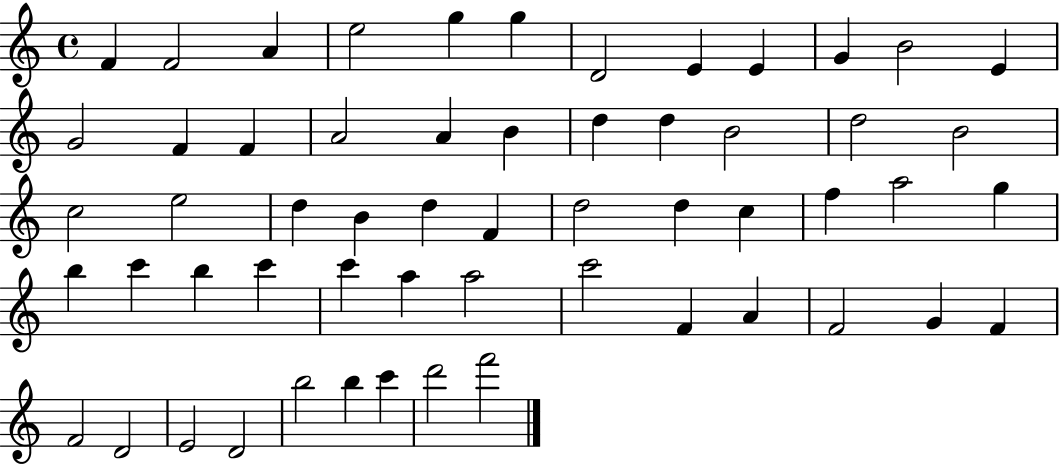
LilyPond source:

{
  \clef treble
  \time 4/4
  \defaultTimeSignature
  \key c \major
  f'4 f'2 a'4 | e''2 g''4 g''4 | d'2 e'4 e'4 | g'4 b'2 e'4 | \break g'2 f'4 f'4 | a'2 a'4 b'4 | d''4 d''4 b'2 | d''2 b'2 | \break c''2 e''2 | d''4 b'4 d''4 f'4 | d''2 d''4 c''4 | f''4 a''2 g''4 | \break b''4 c'''4 b''4 c'''4 | c'''4 a''4 a''2 | c'''2 f'4 a'4 | f'2 g'4 f'4 | \break f'2 d'2 | e'2 d'2 | b''2 b''4 c'''4 | d'''2 f'''2 | \break \bar "|."
}